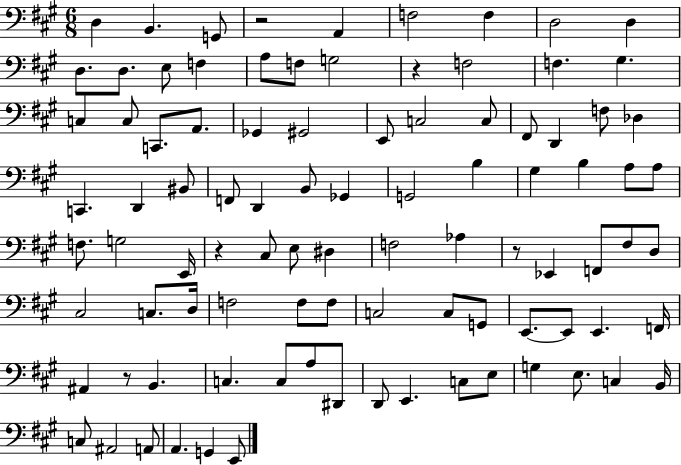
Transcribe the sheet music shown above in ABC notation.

X:1
T:
M:6/8
L:1/8
K:A clef=bass
D,2 B,,3 =G,, | z4 A,,2 | =F,4 =F,2 | D,4 D,2 |
D,3/2 D,3/2 E, =F,2 | A, =F, =G,4 | z2 =F,4 | =F,3 G,3 |
=C,2 =C, =C,,3/2 A,,3/2 | _G,,2 ^G,,4 | E,, =C,4 =C, | F,, D,,2 =F, _D,2 |
=C,,3 D,,2 ^B,, | =F,, D,,2 B,, _G,,2 | =G,,4 B,2 | G,2 B,2 A, A, |
=F,3/2 =G,4 E,,/2 | z2 C, E, ^D,2 | =F,4 _A,2 | z _E,,2 =F,, ^F, D, |
C,4 =C,3/2 D,/2 | =F,4 =F, =F, | =C,4 =C, =G,, | E,,3/2- E,, E,,3 =F,,/2 |
^A,,2 z B,,3 | =C,3 =C, A, ^D,, | D,, E,,3 =C, E, | =G,2 E,3/2 =C,2 B,,/2 |
=C, ^A,,4 =A,, | A,,3 =G,,2 E,, |]